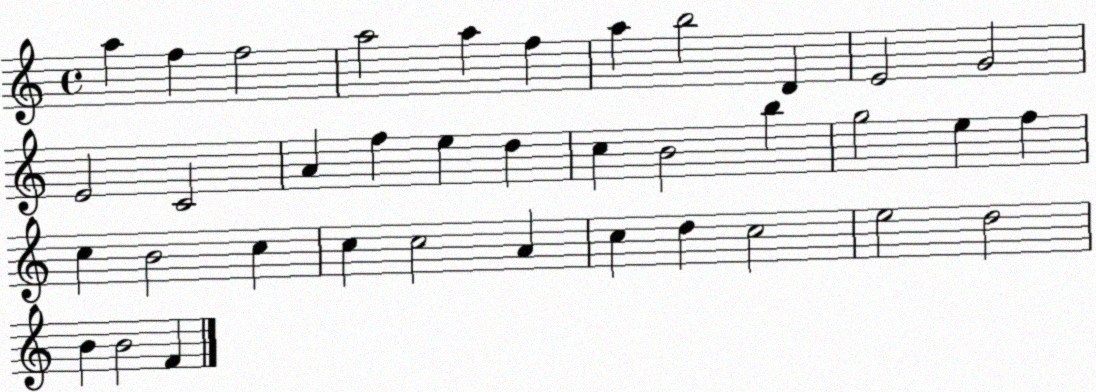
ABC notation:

X:1
T:
M:C
L:1/8
K:C
a2 f2 f4 | a4 a2 f2 | a2 b4 D2 | E4 G4 |
E4 C4 | A2 f2 e2 d2 | c2 B4 b2 | g4 e2 f2 |
c2 B4 c2 | c2 c4 A2 | c2 d2 c4 | e4 d4 |
B2 B4 F2 |]